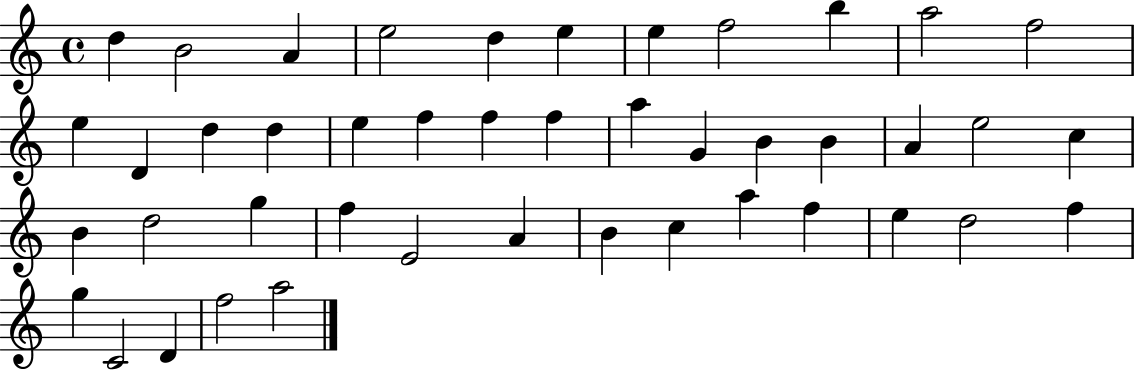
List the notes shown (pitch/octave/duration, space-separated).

D5/q B4/h A4/q E5/h D5/q E5/q E5/q F5/h B5/q A5/h F5/h E5/q D4/q D5/q D5/q E5/q F5/q F5/q F5/q A5/q G4/q B4/q B4/q A4/q E5/h C5/q B4/q D5/h G5/q F5/q E4/h A4/q B4/q C5/q A5/q F5/q E5/q D5/h F5/q G5/q C4/h D4/q F5/h A5/h